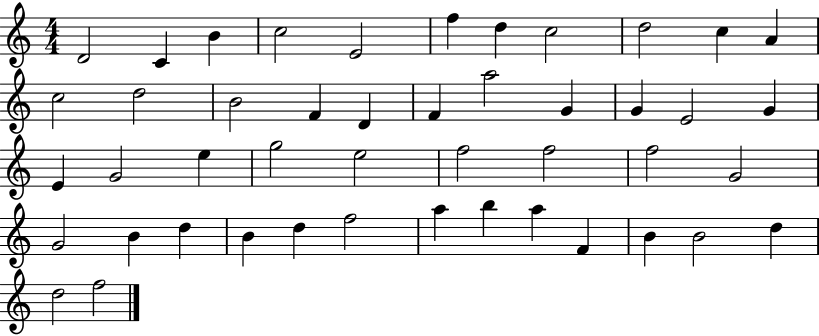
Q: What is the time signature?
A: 4/4